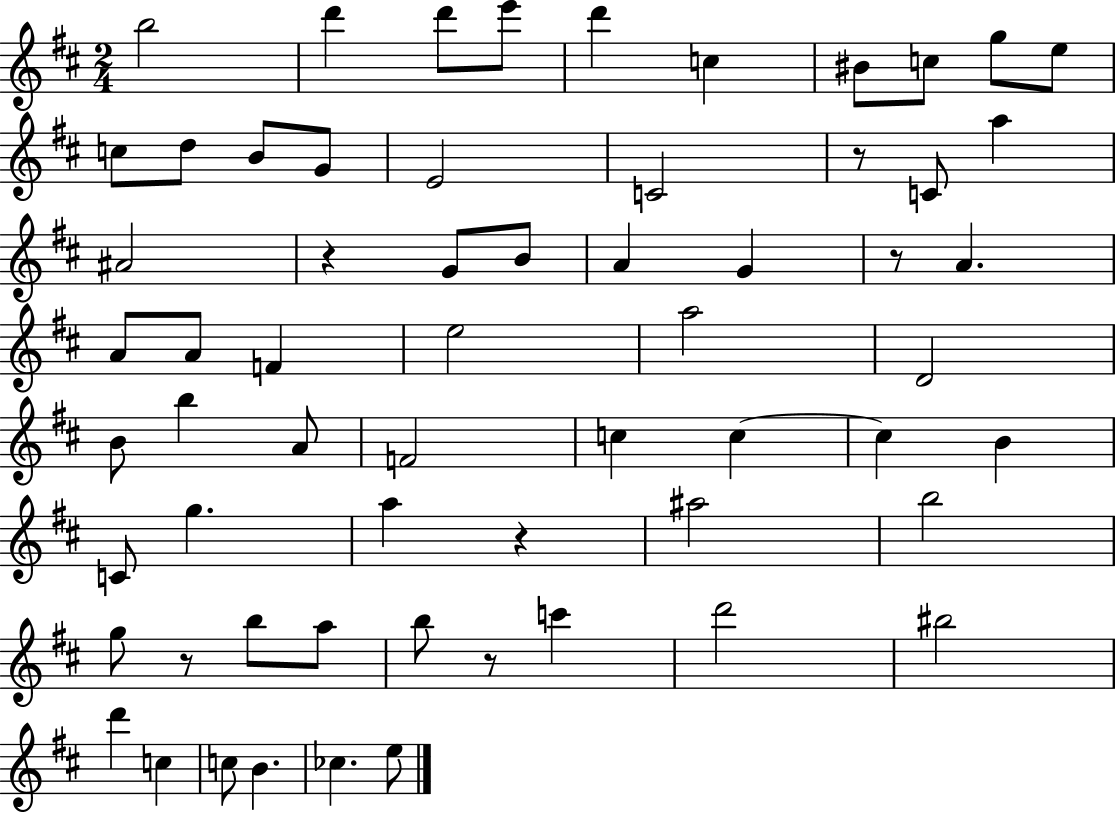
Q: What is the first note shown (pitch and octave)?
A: B5